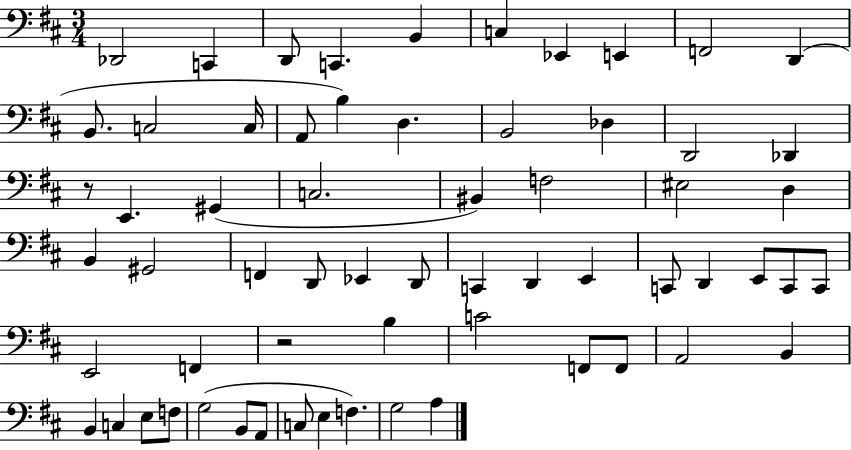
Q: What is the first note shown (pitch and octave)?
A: Db2